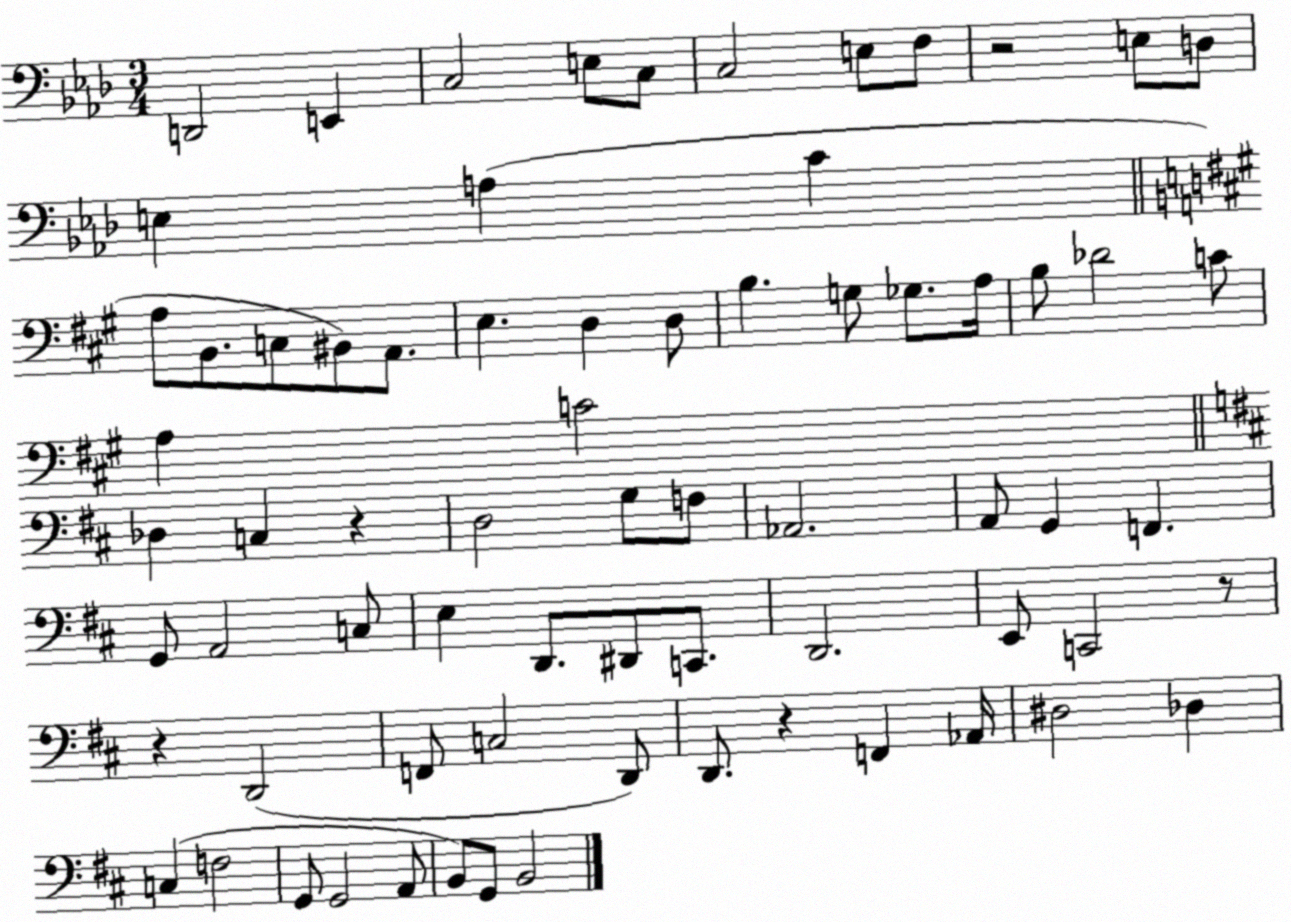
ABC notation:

X:1
T:
M:3/4
L:1/8
K:Ab clef=bass
=D,,4 =E,,2 | C,4 =E, C, | C,4 =E, F, | z4 =E, =D, |
=E,2 (=A,2 C2 ||
K:A clef=bass
A, B,,3/2 =C, ^B,,) A,,3/2 | E,3 D,2 D, | B,3 =G, _G,3/2 A,/2 | B, _D4 =C |
A,2 =C4 ||
K:Bm clef=bass
_D,2 =C,2 z2 | D,4 G, =F, | _A,,6 | A,, G,,2 =F,,3 |
G,, A,,4 =C, | E,2 D,,3/2 ^D,, =C,,3/2 | D,,6 | E,, =C,,4 z |
z2 (D,,4 | =F,, =C,4 D,,) | D,,3/2 z2 =F,,2 _A,,/2 | ^D,4 _D,2 |
(=C,2 =F,4 | G,, G,,4 A,, | B,,) G,, B,,4 |]